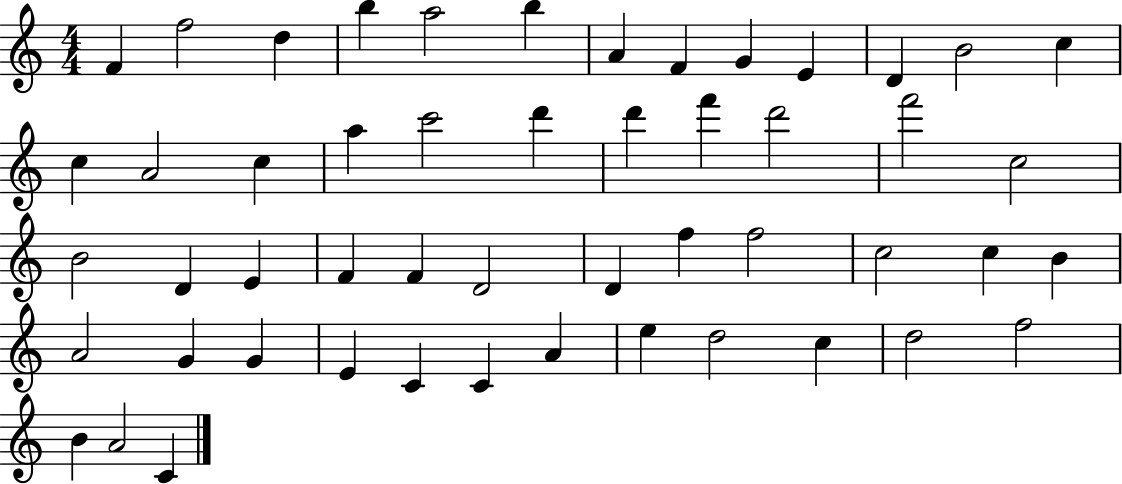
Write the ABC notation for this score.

X:1
T:
M:4/4
L:1/8
K:C
F2 f4 d2 | b2 a4 b2 | A2 F2 G2 E2 | D2 B4 c2 |
c2 A4 c2 | a2 c'4 d'2 | d'2 f'2 d'4 | f'4 c4 |
B4 D2 E2 | F2 F2 D4 | D2 f2 f4 | c4 c2 B2 |
A4 G2 G2 | E2 C2 C2 A2 | e2 d4 c2 | d4 f4 |
B2 A4 C2 |]